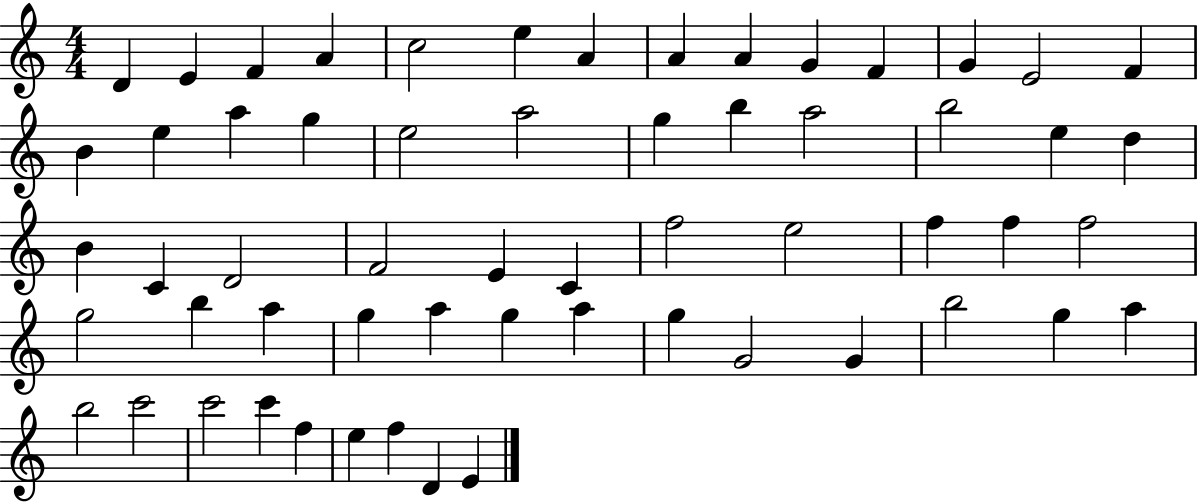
{
  \clef treble
  \numericTimeSignature
  \time 4/4
  \key c \major
  d'4 e'4 f'4 a'4 | c''2 e''4 a'4 | a'4 a'4 g'4 f'4 | g'4 e'2 f'4 | \break b'4 e''4 a''4 g''4 | e''2 a''2 | g''4 b''4 a''2 | b''2 e''4 d''4 | \break b'4 c'4 d'2 | f'2 e'4 c'4 | f''2 e''2 | f''4 f''4 f''2 | \break g''2 b''4 a''4 | g''4 a''4 g''4 a''4 | g''4 g'2 g'4 | b''2 g''4 a''4 | \break b''2 c'''2 | c'''2 c'''4 f''4 | e''4 f''4 d'4 e'4 | \bar "|."
}